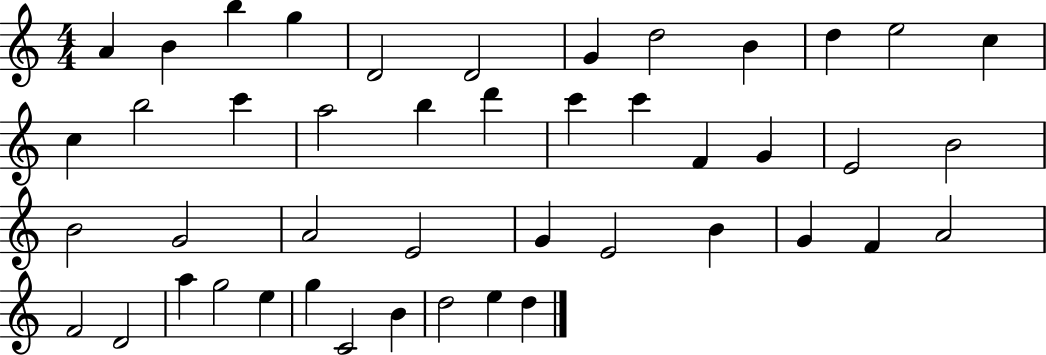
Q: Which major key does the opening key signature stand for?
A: C major